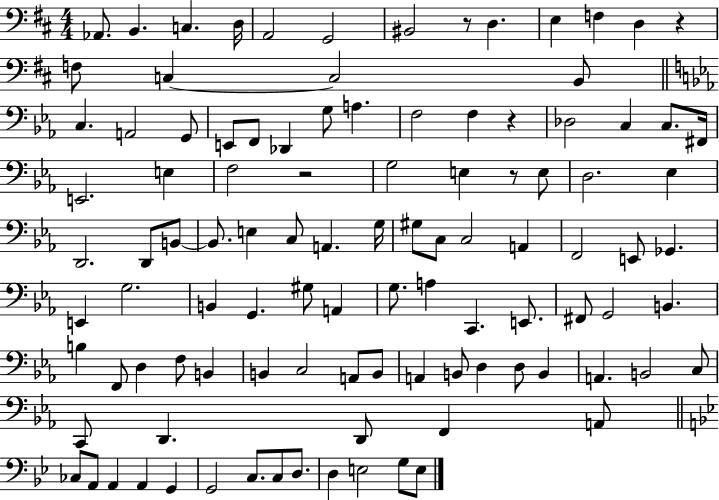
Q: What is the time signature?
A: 4/4